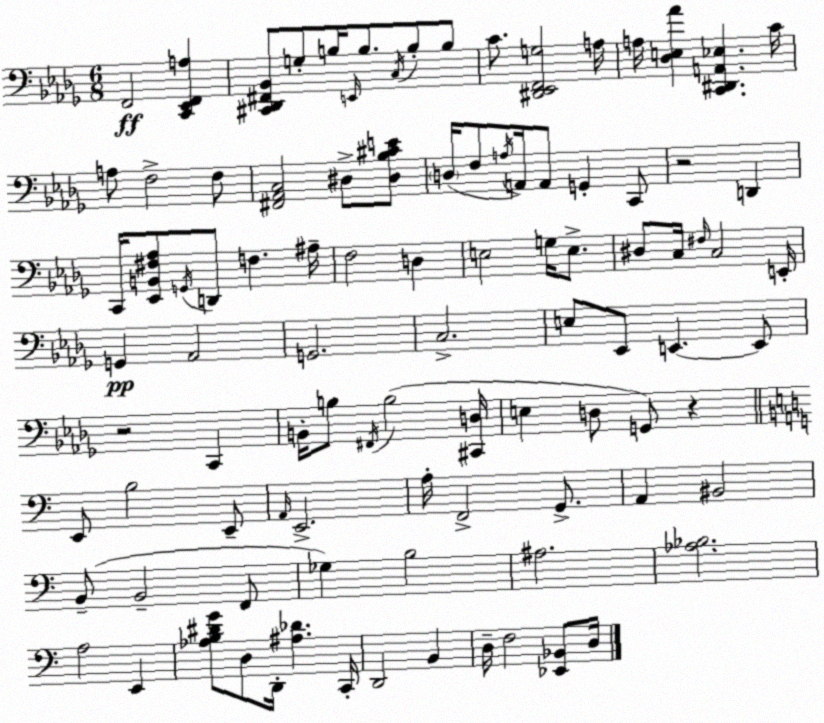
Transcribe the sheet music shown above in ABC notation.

X:1
T:
M:6/8
L:1/8
K:Bbm clef=bass
!ff!F,,4 [C,,E,,F,,=A,]2 | [^C,,D,,^F,,B,,] .=G, =B,/2 {=E,,/2} =B,3/2 {/=C,/2} .=B, =B, | C3/2 [^D,,E,,F,,=G,]4 =A,/2 | =A,/2 [D,=E,_A]2 [C,,^D,,=A,,_E,]3 C/2 |
=A, !accent!F,4 F, | [^F,,A,,C,]4 !accent!^D, [^D,B,^C=E] | (=D,/2 F, {/=A,/2} =A,,/2) =A,, .=G,,2 C,, | z4 =D,,2 |
C,,/2 [E,,=B,,^F,A,] {/=G,,/2} =D,, =F,3 !tenuto!^A,/2 | F,4 =D,2 | =E,4 =G,/2 !accent!=E,3/2 | ^D, C,/2 {^F,/2} C,4 .=E,,/2 |
!pp!=G,,2 A,,4 | =G,,6 | !accent!C,6 | =E, _E,, =E,,3- =E,, |
z4 C,,2 | .=B,,/2 =B, {/^F,,/2} (=B,4 [^C,,=D,]/2 | =E,2 =D, =G,,) z2 ||
K:C clef=bass
E,, B,4 !tenuto!E,, | {A,,/2} !accent!E,,6 | .A,/2 !accent!F,,4 !accent!G,,3/2 | A,,2 ^B,,4 |
(!tenuto!B,, !tenuto!B,,4 F,, | _G,2) B,4 | ^A,6 | [_A,_B,]6 |
A,4 E,,2 | [_A,B,^DG] =D, .=D,,/2 [^A,_D]3 .C,,/2 | D,,4 B,,2 | !tenuto!D,/2 F,4 [_E,,_B,,] D,/2 |]